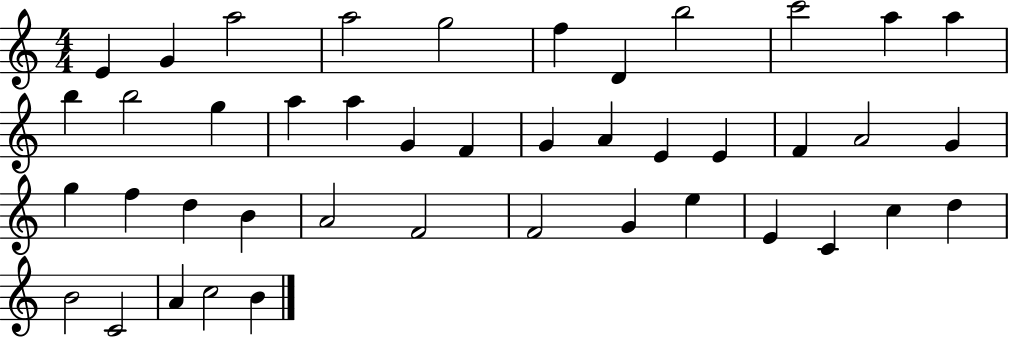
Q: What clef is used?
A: treble